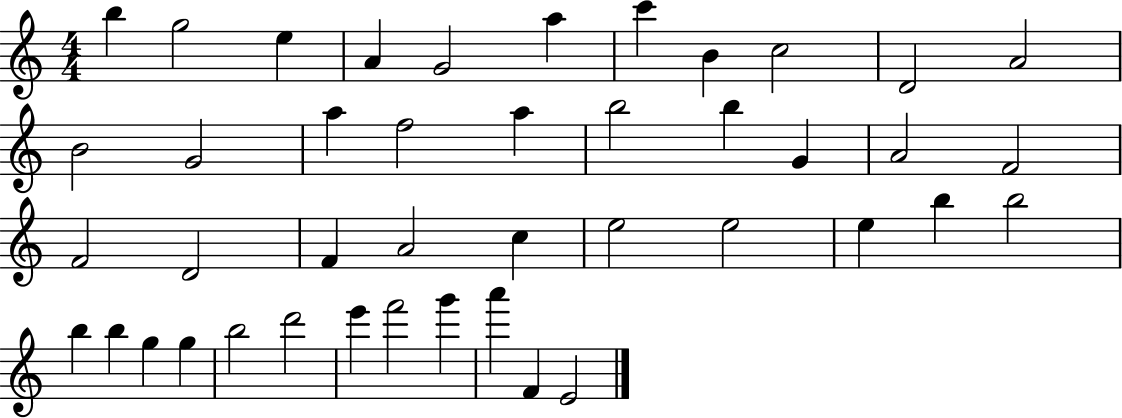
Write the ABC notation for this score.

X:1
T:
M:4/4
L:1/8
K:C
b2 g4 e2 | A2 G4 a2 | c'2 B2 c4 | D4 A4 |
B4 G4 | a2 f4 a2 | b4 b2 G2 | A4 F4 |
F4 D4 | F2 A4 c2 | e4 e4 | e2 b2 b4 |
b2 b2 g2 g2 | b4 d'4 | e'2 f'4 g'2 | a'2 F2 E4 |]